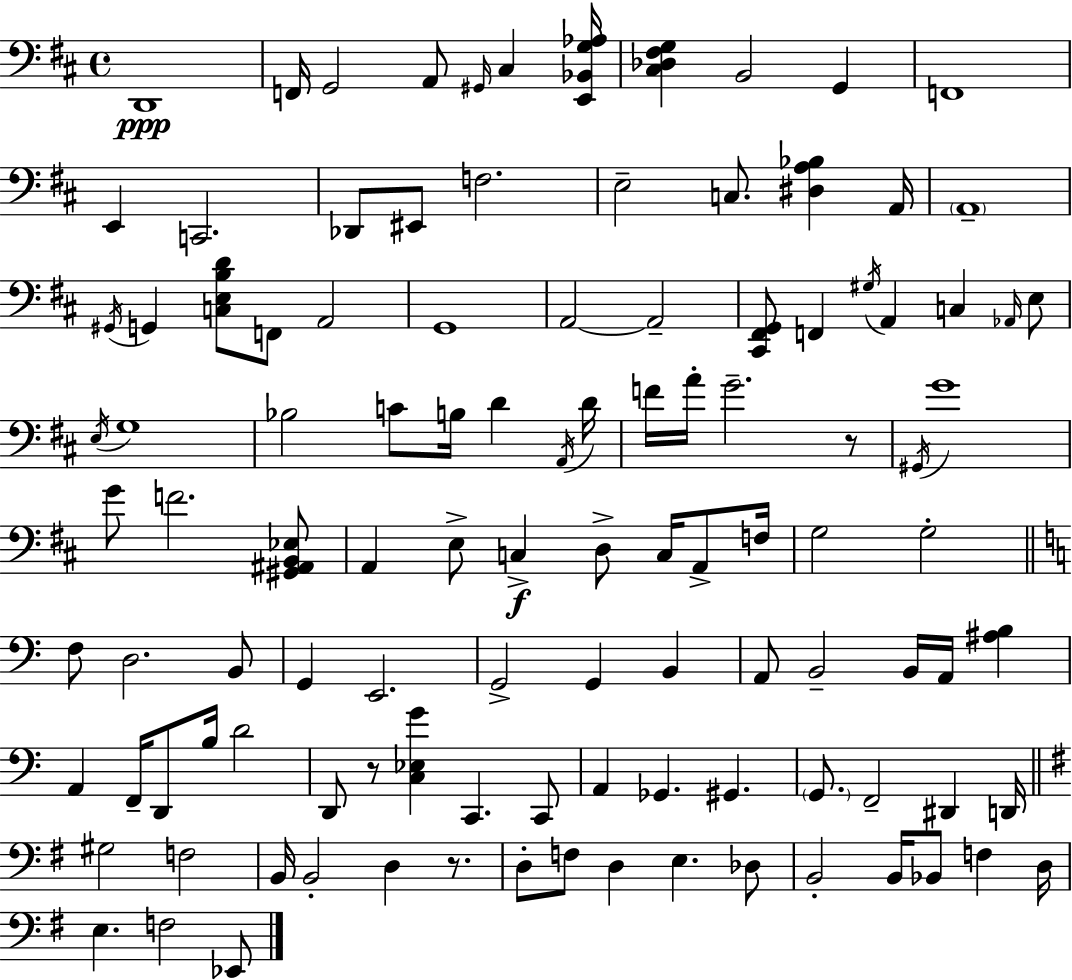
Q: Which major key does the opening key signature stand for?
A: D major